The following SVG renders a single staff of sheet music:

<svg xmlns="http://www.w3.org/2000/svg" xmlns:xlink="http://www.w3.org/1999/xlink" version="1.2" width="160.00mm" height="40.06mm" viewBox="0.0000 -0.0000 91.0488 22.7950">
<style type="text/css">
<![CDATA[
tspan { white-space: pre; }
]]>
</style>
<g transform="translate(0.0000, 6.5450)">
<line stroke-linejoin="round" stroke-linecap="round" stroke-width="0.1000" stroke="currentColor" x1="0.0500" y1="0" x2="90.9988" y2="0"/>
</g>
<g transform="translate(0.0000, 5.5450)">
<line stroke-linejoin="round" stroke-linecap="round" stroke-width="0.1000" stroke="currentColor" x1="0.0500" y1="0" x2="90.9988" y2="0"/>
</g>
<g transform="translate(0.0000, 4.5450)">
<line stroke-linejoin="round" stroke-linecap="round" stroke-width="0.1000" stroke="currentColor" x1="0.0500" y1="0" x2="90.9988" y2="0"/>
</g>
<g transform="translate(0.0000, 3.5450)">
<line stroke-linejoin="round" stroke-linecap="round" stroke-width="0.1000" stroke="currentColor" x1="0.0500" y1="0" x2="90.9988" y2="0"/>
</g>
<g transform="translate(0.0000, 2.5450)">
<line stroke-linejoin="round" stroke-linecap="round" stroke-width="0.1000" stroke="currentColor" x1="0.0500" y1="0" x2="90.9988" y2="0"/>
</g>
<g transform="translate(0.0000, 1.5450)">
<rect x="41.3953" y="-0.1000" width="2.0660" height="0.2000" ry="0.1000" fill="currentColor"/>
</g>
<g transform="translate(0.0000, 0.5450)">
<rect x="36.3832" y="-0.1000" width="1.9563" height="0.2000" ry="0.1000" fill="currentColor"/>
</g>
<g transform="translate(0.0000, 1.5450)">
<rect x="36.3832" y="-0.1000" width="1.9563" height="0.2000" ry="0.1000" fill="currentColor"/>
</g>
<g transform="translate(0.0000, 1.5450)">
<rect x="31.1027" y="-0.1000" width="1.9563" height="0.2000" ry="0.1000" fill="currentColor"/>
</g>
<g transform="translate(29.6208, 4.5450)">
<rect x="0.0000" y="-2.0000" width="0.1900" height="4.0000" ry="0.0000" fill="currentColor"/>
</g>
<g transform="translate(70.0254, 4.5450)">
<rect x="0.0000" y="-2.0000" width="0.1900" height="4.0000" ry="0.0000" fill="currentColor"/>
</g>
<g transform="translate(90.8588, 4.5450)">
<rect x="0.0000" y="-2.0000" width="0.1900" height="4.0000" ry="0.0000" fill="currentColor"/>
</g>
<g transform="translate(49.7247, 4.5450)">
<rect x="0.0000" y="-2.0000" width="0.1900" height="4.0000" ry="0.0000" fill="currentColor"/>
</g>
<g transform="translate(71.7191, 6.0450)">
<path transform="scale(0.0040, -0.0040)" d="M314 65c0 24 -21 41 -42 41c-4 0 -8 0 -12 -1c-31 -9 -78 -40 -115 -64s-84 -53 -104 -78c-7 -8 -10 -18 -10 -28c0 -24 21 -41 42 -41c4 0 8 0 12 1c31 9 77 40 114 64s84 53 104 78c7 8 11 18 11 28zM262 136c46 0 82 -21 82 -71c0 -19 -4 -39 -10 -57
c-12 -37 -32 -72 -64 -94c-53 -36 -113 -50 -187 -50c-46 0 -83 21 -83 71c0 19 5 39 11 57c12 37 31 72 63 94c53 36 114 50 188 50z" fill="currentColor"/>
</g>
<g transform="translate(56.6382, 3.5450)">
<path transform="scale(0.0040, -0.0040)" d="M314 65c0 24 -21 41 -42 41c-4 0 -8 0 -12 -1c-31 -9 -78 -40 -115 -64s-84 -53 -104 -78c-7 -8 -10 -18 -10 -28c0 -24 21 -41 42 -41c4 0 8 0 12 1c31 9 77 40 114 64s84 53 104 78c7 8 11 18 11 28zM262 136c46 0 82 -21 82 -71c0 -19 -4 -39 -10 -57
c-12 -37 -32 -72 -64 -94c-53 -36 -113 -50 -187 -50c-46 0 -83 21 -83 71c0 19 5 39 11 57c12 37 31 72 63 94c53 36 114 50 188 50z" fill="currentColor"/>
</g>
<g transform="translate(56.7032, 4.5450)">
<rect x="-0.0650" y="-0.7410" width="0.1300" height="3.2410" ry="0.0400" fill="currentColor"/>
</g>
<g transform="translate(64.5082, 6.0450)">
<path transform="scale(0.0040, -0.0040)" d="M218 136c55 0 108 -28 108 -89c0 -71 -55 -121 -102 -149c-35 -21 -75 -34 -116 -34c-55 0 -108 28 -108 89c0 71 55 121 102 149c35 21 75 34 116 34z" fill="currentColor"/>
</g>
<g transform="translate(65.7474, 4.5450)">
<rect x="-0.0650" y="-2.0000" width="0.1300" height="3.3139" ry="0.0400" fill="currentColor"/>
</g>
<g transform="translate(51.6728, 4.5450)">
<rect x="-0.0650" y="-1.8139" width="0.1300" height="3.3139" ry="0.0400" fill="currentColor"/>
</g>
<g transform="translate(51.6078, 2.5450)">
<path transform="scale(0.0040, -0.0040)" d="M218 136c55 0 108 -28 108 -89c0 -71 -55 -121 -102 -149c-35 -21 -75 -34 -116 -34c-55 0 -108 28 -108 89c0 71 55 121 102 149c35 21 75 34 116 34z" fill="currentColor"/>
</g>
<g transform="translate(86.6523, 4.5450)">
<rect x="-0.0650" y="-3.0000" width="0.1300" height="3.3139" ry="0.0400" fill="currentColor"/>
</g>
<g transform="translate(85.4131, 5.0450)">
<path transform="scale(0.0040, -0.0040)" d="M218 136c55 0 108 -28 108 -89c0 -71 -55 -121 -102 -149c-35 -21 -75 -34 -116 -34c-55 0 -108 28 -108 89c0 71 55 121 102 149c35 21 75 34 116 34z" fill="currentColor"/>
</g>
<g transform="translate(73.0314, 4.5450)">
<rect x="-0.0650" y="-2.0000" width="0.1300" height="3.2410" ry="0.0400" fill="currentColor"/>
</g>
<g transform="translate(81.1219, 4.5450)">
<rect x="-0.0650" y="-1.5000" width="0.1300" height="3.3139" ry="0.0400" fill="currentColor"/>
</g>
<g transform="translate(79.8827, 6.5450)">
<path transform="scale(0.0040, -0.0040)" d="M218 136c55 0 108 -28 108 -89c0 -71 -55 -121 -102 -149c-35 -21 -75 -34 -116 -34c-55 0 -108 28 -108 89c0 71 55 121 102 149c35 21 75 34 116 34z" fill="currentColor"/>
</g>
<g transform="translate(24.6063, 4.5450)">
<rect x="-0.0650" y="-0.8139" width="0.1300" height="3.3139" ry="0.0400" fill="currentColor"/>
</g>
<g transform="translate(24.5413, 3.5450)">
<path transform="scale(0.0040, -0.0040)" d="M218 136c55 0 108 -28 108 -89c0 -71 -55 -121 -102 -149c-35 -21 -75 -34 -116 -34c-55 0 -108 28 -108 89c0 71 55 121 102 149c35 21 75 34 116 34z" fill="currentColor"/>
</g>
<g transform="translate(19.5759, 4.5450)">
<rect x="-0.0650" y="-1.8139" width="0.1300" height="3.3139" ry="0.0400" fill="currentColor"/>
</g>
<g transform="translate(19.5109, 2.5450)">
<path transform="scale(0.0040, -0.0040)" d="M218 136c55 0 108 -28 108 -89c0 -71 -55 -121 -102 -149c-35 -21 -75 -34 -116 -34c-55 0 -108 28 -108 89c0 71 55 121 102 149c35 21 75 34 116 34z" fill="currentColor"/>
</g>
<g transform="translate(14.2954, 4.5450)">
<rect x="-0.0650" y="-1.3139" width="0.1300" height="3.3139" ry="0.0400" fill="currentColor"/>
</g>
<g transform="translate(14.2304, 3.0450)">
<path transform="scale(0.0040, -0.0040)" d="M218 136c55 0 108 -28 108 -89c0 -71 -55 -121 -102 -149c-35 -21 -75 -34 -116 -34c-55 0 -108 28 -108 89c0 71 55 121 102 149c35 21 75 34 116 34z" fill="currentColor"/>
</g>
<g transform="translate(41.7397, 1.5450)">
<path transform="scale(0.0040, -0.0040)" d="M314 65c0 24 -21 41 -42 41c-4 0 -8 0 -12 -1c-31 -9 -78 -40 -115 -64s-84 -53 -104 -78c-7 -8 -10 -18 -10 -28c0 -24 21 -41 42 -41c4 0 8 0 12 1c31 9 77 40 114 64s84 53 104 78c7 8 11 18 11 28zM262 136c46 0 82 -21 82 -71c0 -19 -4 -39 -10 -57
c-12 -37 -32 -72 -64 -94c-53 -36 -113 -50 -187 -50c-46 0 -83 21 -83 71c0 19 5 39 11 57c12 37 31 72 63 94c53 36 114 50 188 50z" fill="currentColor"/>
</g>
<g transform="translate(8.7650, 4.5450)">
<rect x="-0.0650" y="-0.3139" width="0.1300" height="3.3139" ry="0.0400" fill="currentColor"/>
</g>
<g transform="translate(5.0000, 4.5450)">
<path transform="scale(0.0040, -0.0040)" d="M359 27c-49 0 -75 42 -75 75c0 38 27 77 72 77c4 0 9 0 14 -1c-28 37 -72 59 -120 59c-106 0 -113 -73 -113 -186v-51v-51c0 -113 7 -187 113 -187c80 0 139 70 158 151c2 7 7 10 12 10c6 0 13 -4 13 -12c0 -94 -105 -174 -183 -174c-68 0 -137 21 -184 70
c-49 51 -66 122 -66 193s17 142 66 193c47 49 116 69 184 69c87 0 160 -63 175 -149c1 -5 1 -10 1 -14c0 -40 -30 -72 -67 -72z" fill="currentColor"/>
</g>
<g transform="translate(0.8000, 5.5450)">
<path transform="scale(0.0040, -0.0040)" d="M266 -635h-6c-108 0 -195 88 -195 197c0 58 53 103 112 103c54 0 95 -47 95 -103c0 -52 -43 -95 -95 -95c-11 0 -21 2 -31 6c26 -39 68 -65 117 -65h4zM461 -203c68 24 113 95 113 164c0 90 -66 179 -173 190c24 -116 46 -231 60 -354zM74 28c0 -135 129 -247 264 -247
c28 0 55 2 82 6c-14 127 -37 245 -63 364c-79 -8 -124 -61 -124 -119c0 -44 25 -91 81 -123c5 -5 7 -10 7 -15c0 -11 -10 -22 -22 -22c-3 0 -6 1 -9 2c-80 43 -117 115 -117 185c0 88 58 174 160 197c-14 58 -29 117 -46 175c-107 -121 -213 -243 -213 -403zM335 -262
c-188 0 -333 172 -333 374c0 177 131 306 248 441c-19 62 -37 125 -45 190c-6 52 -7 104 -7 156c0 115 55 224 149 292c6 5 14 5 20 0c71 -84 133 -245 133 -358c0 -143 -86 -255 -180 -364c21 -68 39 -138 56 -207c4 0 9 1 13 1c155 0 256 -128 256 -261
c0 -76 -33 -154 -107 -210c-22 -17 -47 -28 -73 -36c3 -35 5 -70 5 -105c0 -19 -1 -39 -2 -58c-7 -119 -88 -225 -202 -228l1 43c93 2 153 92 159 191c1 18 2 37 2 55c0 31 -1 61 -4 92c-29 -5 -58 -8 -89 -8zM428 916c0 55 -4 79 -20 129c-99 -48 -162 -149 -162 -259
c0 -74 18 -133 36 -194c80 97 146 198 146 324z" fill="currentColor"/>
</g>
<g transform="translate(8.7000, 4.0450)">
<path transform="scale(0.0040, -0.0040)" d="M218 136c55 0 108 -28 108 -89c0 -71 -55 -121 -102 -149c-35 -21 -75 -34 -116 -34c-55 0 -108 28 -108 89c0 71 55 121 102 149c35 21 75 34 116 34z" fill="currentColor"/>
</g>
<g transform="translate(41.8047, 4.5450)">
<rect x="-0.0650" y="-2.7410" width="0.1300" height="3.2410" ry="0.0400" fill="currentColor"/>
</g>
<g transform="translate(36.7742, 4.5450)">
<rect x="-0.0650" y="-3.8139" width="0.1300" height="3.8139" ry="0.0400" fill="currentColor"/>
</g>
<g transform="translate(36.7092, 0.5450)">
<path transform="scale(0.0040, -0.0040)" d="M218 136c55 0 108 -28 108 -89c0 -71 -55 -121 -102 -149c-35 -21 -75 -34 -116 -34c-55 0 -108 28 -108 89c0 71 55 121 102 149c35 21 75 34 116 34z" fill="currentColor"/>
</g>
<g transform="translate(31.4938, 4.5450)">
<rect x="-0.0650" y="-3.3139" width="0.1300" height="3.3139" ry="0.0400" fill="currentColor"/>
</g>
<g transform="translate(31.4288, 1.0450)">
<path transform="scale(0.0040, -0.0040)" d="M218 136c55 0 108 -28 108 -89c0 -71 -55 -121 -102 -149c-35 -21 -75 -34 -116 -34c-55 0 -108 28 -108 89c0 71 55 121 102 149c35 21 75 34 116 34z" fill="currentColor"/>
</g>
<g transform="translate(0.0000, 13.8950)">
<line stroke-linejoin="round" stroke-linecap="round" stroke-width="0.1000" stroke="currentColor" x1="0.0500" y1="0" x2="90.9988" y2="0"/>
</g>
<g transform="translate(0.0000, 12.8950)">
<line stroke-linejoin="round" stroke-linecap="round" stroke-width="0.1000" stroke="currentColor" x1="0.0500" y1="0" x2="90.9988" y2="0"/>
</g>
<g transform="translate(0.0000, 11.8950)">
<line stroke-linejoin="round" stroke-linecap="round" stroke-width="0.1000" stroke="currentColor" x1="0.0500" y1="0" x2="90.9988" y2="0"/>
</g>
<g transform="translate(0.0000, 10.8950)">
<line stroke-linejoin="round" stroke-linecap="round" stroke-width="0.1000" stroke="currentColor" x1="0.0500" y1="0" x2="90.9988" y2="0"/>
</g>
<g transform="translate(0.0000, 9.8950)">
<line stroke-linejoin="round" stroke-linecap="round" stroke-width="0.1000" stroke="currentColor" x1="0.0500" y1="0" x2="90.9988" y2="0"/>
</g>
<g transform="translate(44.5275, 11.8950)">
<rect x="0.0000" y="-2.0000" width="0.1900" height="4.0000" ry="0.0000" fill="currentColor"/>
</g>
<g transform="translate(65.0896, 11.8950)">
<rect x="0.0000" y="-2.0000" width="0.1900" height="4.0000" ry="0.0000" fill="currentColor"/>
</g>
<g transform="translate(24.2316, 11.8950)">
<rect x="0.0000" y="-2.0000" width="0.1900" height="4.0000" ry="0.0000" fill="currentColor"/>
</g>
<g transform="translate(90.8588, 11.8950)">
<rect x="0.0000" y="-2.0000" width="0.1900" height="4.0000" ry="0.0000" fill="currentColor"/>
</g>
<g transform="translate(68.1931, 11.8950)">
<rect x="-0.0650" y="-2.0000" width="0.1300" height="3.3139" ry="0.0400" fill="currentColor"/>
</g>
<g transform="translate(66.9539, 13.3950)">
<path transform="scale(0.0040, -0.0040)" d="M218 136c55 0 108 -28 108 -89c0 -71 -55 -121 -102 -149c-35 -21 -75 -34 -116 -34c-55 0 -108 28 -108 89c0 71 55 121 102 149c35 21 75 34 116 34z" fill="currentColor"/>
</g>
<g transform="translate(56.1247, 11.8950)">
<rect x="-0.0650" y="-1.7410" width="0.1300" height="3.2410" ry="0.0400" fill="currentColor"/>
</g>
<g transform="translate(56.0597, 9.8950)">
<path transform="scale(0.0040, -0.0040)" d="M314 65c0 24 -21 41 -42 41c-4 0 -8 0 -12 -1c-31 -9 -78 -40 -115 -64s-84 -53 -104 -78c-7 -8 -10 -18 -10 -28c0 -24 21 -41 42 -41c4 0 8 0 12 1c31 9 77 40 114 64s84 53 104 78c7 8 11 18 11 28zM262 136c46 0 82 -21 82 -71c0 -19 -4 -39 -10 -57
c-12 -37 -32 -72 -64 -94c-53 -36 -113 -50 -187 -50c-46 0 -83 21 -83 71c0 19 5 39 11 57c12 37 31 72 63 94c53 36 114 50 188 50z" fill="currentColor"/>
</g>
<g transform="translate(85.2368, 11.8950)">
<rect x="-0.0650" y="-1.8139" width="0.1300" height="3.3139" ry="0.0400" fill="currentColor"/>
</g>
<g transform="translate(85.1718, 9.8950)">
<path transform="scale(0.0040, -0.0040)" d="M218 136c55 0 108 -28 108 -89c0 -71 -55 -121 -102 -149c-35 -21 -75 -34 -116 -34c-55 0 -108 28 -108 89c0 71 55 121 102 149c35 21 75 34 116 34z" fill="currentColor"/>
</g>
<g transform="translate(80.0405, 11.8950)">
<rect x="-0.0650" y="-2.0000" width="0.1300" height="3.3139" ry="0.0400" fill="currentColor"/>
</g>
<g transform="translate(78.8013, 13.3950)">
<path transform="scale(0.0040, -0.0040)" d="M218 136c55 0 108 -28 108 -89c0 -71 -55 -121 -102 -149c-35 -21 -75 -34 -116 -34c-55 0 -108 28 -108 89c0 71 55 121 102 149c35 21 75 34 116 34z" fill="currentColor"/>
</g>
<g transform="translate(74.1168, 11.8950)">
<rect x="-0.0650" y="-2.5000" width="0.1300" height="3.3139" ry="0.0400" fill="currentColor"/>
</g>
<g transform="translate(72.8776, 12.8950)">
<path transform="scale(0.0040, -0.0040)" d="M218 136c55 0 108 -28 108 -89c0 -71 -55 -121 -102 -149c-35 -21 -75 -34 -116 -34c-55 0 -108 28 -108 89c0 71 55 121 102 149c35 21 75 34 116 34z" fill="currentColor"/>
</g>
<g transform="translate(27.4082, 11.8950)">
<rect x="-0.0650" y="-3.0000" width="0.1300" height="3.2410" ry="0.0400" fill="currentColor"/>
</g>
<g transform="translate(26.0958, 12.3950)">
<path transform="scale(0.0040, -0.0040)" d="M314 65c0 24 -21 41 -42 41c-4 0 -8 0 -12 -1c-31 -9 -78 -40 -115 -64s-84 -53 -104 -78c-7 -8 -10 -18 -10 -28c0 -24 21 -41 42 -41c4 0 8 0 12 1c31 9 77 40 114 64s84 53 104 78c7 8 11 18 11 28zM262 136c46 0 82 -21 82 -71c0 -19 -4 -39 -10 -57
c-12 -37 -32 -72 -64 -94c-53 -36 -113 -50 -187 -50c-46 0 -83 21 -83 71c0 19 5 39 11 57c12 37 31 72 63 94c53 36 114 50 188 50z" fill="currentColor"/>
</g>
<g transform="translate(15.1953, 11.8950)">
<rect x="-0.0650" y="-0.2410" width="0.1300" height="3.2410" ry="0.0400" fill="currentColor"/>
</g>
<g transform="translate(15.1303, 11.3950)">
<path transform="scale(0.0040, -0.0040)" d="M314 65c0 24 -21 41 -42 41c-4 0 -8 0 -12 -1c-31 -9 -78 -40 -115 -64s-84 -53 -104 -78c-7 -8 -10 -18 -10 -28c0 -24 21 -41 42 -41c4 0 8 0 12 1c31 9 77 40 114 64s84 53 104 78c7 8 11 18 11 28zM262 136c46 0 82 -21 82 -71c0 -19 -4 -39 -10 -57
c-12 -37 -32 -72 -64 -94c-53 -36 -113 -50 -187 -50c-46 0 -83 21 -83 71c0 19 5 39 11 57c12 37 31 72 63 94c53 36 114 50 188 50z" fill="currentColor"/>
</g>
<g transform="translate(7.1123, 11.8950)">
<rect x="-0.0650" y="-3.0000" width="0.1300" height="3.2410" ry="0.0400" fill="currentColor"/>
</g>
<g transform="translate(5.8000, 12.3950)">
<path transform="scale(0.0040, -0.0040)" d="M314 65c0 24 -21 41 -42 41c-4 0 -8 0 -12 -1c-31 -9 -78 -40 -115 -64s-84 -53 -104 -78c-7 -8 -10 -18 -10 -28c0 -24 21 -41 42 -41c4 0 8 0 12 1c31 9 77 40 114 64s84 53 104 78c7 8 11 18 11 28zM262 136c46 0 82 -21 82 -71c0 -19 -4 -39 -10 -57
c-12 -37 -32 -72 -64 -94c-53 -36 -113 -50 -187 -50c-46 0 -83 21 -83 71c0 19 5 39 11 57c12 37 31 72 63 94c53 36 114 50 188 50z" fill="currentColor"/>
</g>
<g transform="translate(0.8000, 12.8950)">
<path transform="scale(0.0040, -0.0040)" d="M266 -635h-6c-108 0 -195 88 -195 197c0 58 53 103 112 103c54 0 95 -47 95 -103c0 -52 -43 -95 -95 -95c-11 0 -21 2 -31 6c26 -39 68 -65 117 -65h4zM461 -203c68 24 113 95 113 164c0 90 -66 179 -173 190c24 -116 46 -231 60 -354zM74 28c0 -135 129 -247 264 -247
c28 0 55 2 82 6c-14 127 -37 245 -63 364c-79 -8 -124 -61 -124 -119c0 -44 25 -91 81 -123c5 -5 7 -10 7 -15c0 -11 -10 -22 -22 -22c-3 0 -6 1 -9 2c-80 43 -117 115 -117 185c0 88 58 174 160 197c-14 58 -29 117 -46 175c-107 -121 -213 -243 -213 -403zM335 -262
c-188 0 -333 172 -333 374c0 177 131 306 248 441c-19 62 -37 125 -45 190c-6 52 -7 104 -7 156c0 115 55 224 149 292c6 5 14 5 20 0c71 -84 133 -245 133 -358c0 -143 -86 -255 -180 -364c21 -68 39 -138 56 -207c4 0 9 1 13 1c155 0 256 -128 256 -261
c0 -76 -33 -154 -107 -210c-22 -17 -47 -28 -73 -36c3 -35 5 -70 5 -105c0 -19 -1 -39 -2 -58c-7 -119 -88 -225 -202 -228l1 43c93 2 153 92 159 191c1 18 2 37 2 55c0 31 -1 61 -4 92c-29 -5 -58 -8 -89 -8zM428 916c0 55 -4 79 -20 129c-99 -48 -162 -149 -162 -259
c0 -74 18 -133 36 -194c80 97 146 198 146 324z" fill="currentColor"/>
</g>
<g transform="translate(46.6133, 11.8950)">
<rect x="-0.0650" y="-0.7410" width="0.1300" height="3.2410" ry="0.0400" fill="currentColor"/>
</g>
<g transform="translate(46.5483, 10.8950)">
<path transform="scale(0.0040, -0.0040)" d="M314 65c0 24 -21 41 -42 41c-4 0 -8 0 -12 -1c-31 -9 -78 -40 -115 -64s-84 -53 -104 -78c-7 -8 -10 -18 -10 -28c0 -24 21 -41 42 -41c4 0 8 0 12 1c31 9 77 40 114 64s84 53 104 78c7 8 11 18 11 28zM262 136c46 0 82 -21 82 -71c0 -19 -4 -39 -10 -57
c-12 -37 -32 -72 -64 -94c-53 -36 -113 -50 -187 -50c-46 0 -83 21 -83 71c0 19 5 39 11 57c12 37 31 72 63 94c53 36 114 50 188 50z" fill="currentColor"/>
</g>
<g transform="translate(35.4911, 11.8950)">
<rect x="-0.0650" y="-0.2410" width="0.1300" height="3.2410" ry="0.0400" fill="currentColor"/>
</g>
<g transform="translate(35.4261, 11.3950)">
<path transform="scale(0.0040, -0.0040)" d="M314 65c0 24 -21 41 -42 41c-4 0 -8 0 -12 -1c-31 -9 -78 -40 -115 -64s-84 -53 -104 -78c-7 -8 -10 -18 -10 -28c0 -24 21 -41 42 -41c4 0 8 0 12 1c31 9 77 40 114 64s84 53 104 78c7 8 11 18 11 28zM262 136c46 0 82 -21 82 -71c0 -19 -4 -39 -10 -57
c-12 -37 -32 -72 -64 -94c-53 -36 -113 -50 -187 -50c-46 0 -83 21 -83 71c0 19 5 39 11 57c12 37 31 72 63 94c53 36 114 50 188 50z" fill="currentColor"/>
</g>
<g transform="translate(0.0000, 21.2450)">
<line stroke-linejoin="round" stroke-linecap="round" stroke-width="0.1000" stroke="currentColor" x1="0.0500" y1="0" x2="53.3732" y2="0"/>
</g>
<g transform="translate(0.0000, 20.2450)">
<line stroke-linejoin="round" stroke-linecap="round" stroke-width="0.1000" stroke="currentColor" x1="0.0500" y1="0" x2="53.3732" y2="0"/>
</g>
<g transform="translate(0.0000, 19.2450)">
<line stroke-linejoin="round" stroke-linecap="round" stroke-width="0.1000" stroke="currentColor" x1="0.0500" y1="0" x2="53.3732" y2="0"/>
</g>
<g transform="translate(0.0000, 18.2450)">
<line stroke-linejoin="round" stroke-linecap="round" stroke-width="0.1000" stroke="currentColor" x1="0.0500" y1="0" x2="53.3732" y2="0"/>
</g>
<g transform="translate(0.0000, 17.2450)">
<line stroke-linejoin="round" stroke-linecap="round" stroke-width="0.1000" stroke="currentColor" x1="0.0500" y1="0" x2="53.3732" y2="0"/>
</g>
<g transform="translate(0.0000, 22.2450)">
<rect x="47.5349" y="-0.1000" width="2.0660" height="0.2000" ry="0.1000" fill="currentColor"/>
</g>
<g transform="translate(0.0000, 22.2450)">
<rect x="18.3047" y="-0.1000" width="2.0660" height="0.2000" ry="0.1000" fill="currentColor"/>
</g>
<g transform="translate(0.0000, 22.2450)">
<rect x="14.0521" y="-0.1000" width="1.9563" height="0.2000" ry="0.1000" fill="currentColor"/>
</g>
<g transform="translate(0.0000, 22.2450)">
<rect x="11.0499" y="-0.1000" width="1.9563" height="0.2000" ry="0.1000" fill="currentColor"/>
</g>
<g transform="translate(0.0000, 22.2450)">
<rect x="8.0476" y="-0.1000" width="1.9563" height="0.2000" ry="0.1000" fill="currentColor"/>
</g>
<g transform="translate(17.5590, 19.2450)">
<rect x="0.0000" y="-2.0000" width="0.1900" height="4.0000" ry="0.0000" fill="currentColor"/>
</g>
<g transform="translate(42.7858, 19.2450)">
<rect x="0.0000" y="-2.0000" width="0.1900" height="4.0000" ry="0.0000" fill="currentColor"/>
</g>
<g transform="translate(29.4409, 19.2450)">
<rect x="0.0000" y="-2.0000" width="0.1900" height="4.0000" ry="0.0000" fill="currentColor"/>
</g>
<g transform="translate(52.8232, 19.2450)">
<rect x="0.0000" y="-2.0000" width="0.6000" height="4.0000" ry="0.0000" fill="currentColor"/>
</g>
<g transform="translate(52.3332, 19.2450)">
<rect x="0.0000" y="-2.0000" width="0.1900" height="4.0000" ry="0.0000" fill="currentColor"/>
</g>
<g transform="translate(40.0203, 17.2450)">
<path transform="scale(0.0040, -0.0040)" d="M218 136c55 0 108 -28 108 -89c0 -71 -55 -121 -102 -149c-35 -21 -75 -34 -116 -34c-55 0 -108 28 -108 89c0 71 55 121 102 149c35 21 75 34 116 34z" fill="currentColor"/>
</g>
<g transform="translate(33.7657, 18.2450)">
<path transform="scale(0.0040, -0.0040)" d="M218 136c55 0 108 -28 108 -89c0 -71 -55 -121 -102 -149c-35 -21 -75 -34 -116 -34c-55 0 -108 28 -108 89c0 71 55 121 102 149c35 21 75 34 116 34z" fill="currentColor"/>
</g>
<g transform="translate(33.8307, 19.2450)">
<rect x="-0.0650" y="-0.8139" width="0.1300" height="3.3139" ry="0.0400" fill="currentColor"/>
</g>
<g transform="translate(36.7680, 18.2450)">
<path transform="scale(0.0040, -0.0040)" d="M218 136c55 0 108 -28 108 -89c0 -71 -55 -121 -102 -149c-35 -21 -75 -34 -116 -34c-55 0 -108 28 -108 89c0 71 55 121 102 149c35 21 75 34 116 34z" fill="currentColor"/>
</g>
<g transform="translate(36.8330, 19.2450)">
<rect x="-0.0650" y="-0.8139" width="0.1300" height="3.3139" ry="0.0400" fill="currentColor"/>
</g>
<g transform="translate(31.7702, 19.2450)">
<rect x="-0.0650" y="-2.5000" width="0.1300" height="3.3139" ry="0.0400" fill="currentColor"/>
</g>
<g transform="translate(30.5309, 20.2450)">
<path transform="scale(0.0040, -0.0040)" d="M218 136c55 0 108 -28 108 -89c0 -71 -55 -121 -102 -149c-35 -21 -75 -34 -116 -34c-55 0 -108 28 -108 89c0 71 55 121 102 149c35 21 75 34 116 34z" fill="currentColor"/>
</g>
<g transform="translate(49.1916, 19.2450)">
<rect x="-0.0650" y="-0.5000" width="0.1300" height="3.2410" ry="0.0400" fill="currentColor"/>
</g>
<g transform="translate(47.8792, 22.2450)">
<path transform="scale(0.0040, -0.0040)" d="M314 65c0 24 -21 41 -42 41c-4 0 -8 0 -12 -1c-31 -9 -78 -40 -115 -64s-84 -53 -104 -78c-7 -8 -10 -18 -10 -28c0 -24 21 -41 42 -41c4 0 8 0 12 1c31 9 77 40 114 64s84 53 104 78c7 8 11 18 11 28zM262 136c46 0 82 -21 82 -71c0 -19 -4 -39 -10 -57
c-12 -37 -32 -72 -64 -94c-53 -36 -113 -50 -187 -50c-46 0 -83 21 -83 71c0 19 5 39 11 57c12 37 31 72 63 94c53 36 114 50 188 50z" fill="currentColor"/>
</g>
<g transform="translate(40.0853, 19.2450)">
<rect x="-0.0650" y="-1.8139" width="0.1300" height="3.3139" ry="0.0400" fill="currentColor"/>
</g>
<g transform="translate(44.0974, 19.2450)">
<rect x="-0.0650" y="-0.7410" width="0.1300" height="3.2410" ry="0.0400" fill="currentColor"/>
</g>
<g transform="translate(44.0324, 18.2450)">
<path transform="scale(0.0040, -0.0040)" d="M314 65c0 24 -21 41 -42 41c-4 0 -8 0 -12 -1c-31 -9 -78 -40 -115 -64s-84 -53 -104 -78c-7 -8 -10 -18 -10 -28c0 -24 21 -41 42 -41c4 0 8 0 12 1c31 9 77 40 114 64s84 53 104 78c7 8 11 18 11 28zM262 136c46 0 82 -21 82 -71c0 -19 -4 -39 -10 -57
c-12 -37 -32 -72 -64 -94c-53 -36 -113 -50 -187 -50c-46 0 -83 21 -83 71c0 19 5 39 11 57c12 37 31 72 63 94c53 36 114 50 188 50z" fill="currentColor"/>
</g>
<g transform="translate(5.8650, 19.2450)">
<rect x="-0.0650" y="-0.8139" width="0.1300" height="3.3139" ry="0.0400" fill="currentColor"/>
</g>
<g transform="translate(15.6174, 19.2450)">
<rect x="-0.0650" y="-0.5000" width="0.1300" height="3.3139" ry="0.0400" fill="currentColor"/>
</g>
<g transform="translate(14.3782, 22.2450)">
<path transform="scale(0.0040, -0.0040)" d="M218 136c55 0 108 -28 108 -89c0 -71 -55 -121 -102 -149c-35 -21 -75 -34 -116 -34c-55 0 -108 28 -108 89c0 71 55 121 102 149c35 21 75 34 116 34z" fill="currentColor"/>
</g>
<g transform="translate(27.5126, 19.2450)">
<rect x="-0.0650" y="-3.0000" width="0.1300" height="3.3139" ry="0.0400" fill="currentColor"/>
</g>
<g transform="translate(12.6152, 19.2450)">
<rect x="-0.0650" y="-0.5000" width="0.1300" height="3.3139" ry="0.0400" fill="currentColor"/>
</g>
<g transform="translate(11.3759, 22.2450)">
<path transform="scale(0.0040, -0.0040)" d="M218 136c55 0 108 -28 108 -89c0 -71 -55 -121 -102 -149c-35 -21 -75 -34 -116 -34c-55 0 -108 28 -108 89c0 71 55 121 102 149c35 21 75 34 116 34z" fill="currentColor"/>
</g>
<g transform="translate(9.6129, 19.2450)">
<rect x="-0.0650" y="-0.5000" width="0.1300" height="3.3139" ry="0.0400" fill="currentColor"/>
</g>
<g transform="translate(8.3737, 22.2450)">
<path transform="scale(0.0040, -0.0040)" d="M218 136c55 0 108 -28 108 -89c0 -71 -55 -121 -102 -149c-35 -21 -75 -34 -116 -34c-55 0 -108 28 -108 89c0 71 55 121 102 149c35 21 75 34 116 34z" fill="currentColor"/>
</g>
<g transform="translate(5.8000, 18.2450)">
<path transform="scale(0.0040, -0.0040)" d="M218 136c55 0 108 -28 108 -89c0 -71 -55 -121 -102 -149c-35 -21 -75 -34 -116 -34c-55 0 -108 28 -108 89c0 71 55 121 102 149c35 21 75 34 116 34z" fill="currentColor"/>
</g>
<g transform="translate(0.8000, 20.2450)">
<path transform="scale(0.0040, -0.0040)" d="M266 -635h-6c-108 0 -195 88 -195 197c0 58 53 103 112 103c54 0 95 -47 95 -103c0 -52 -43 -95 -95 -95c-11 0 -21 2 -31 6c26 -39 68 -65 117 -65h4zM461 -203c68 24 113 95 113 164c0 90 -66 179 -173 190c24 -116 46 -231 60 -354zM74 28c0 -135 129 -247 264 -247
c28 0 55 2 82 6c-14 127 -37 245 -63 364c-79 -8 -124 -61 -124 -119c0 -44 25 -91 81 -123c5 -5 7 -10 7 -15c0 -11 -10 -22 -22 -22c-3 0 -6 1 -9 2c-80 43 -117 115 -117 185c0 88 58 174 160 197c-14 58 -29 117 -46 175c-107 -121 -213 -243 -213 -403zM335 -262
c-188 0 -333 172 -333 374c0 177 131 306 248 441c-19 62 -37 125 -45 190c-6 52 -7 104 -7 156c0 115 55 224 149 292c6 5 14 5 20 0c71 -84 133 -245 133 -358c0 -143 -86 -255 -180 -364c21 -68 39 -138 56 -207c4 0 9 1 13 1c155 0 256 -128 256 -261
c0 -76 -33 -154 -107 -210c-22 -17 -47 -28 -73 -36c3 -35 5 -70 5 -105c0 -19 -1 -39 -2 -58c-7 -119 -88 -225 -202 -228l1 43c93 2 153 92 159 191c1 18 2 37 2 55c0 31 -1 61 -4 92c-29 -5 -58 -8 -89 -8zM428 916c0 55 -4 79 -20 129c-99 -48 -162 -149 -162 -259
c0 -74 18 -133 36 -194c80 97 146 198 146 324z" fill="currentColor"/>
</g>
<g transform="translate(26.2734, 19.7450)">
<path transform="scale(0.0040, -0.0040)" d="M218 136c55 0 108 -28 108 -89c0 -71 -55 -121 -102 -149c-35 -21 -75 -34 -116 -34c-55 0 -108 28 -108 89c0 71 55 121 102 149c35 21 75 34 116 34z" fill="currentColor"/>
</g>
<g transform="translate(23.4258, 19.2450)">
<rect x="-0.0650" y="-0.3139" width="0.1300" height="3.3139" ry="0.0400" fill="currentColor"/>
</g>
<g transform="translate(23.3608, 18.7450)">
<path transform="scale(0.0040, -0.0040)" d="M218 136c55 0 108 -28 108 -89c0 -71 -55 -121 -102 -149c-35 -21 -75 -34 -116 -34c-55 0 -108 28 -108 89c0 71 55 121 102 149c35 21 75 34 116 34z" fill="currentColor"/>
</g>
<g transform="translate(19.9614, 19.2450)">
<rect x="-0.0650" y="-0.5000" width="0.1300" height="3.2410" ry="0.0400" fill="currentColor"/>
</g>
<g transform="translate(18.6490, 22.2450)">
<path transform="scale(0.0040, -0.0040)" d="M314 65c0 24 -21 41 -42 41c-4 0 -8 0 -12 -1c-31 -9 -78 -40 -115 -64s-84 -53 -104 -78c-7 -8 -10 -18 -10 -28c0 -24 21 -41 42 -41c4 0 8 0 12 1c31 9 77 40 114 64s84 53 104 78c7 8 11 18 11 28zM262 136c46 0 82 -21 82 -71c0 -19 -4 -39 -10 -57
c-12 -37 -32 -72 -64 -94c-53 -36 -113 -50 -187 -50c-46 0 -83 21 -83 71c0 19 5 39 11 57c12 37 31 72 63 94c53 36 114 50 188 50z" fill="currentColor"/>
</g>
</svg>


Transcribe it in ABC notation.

X:1
T:
M:C
L:1/8
K:C
c2 e2 f2 d2 | b2 c'2 a4 | f2 d4 F2 | F4 E2 A2 |
A4 c4 | A4 c4 | d4 f4 | F2 G2 F2 f2 |
d2 C2 C2 C2 | C4 c2 A2 | G2 d2 d2 f2 | d4 C4 |]